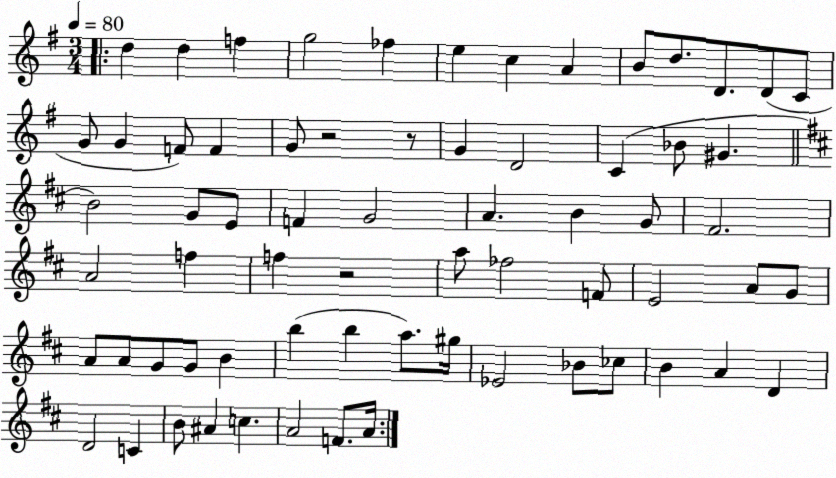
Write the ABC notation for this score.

X:1
T:
M:3/4
L:1/8
Q:1/4=80
K:G
|: d2 d2 =f2 | g4 _f2 | e2 c2 A2 | B d3/2 D3/2 (D C |
G G2 =F) =F2 | G z4 z | G2 D4 | (C2 _B ^G3 ||
K:D
B4) G E | =F2 G4 | A3 B2 G | F6 |
A4 =f2 | =f2 z4 | a _f4 =F | E4 A G |
A A G G B2 | (b2 b2 a3/2) ^g/2 | _E4 _B _c | B2 A2 D2 |
D4 =C2 | B ^A2 =c3 | A4 =F3/2 A/2 :|